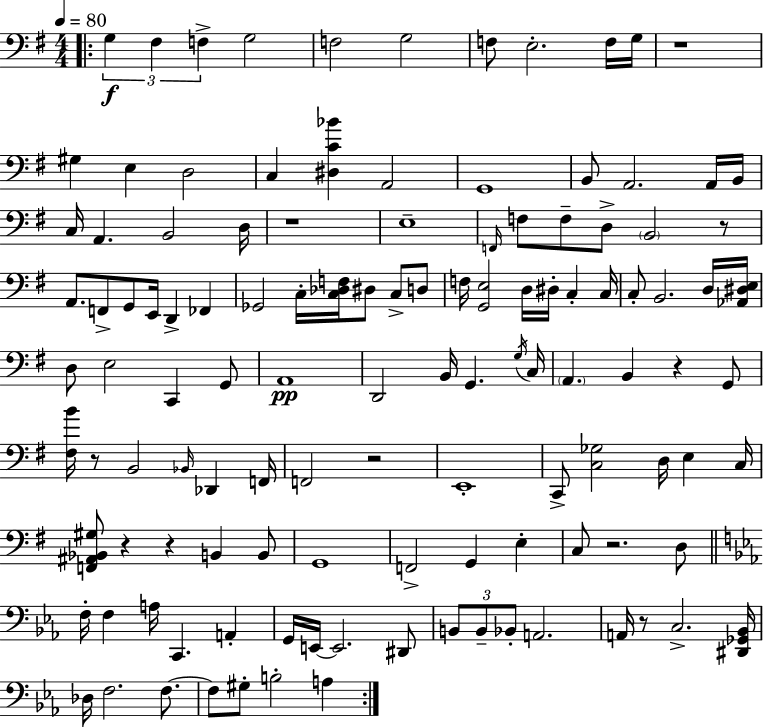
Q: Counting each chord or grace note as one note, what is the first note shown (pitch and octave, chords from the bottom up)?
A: G3